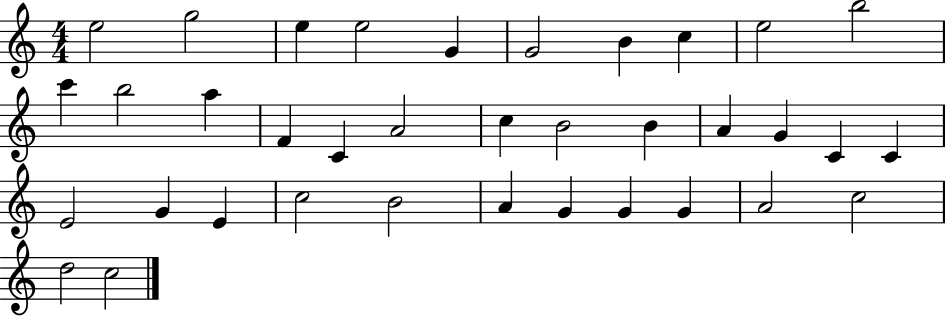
{
  \clef treble
  \numericTimeSignature
  \time 4/4
  \key c \major
  e''2 g''2 | e''4 e''2 g'4 | g'2 b'4 c''4 | e''2 b''2 | \break c'''4 b''2 a''4 | f'4 c'4 a'2 | c''4 b'2 b'4 | a'4 g'4 c'4 c'4 | \break e'2 g'4 e'4 | c''2 b'2 | a'4 g'4 g'4 g'4 | a'2 c''2 | \break d''2 c''2 | \bar "|."
}